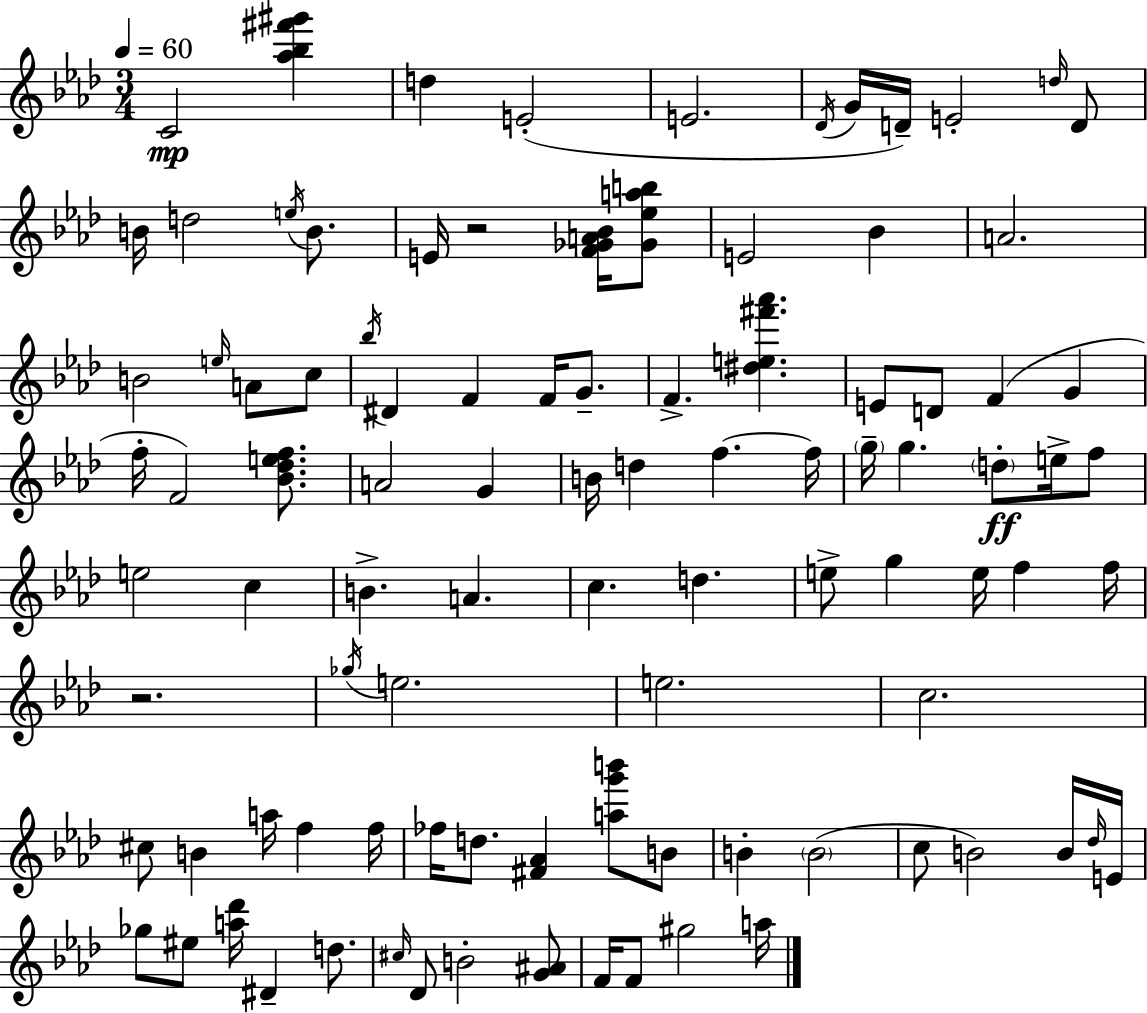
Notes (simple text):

C4/h [Ab5,Bb5,F#6,G#6]/q D5/q E4/h E4/h. {Db4/s} G4/s D4/s E4/h {D5/s} D4/e B4/s D5/h {E5/s} B4/e. E4/s R/h [F4,Gb4,A4,Bb4]/s [Gb4,Eb5,A5,B5]/e E4/h Bb4/q A4/h. B4/h {E5/s} A4/e C5/e {Bb5/s} D#4/q F4/q F4/s G4/e. F4/q. [D#5,E5,F#6,Ab6]/q. E4/e D4/e F4/q G4/q F5/s F4/h [Bb4,Db5,E5,F5]/e. A4/h G4/q B4/s D5/q F5/q. F5/s G5/s G5/q. D5/e E5/s F5/e E5/h C5/q B4/q. A4/q. C5/q. D5/q. E5/e G5/q E5/s F5/q F5/s R/h. {Gb5/s} E5/h. E5/h. C5/h. C#5/e B4/q A5/s F5/q F5/s Fb5/s D5/e. [F#4,Ab4]/q [A5,G6,B6]/e B4/e B4/q B4/h C5/e B4/h B4/s {Db5/s} E4/s Gb5/e E#5/e [A5,Db6]/s D#4/q D5/e. {C#5/s} Db4/e B4/h [G4,A#4]/e F4/s F4/e G#5/h A5/s